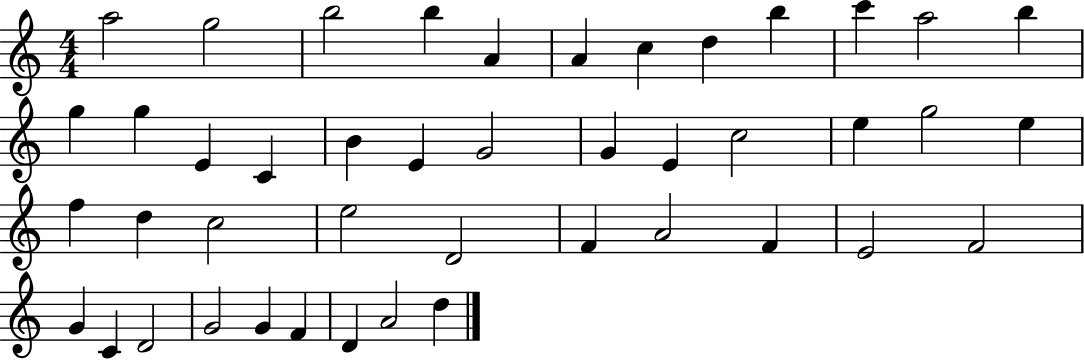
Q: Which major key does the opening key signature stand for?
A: C major